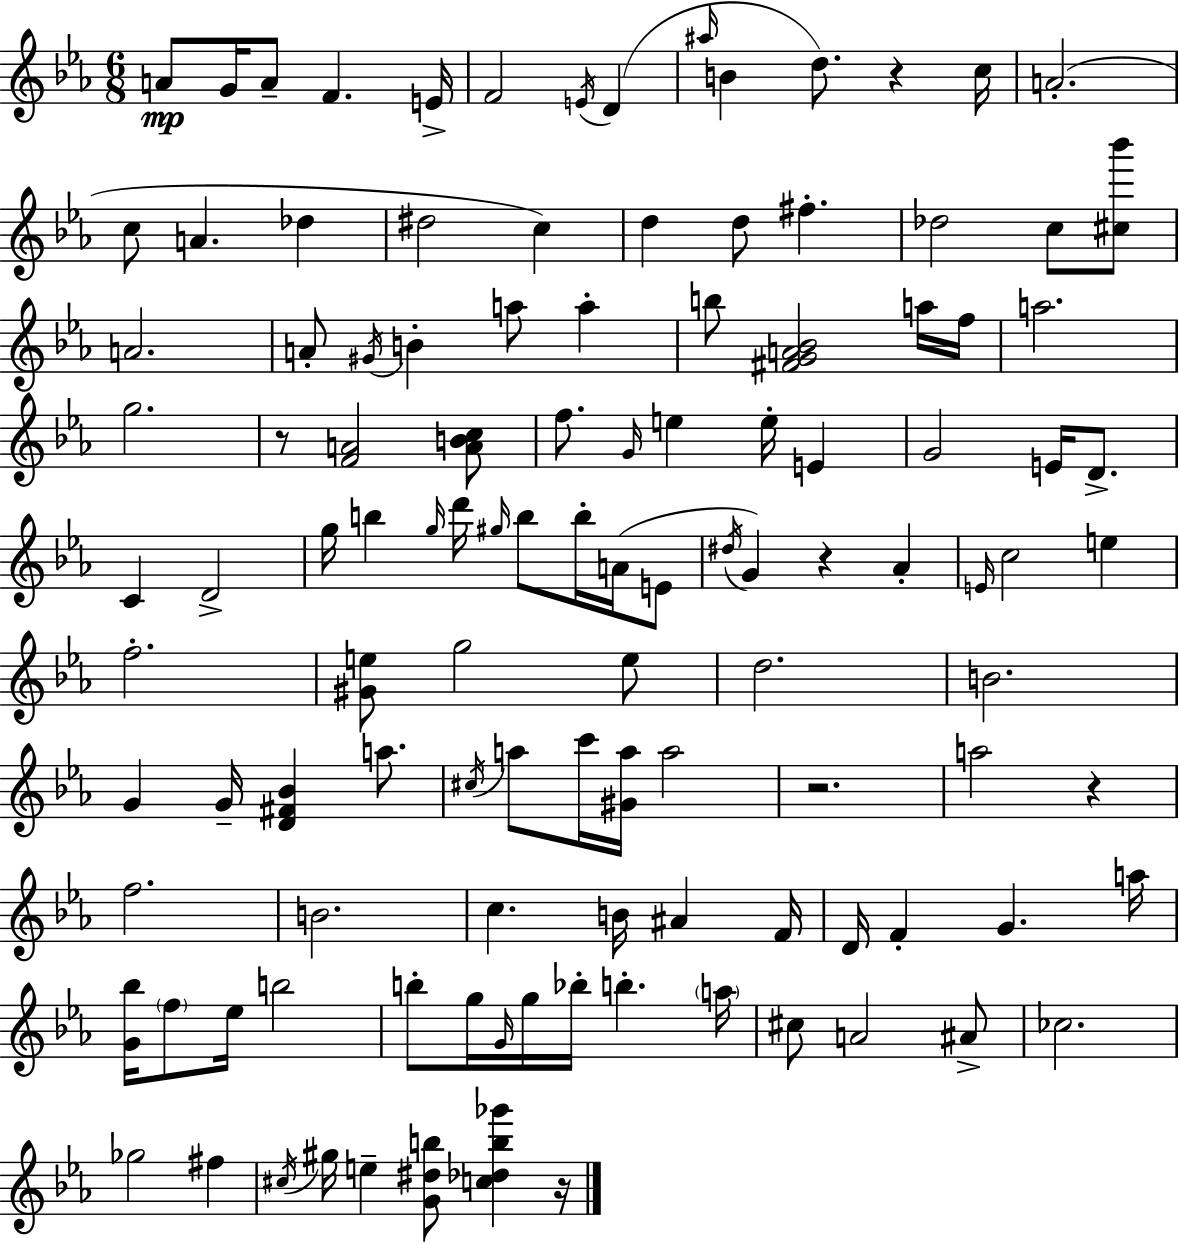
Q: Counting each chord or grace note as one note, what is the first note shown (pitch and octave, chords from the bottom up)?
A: A4